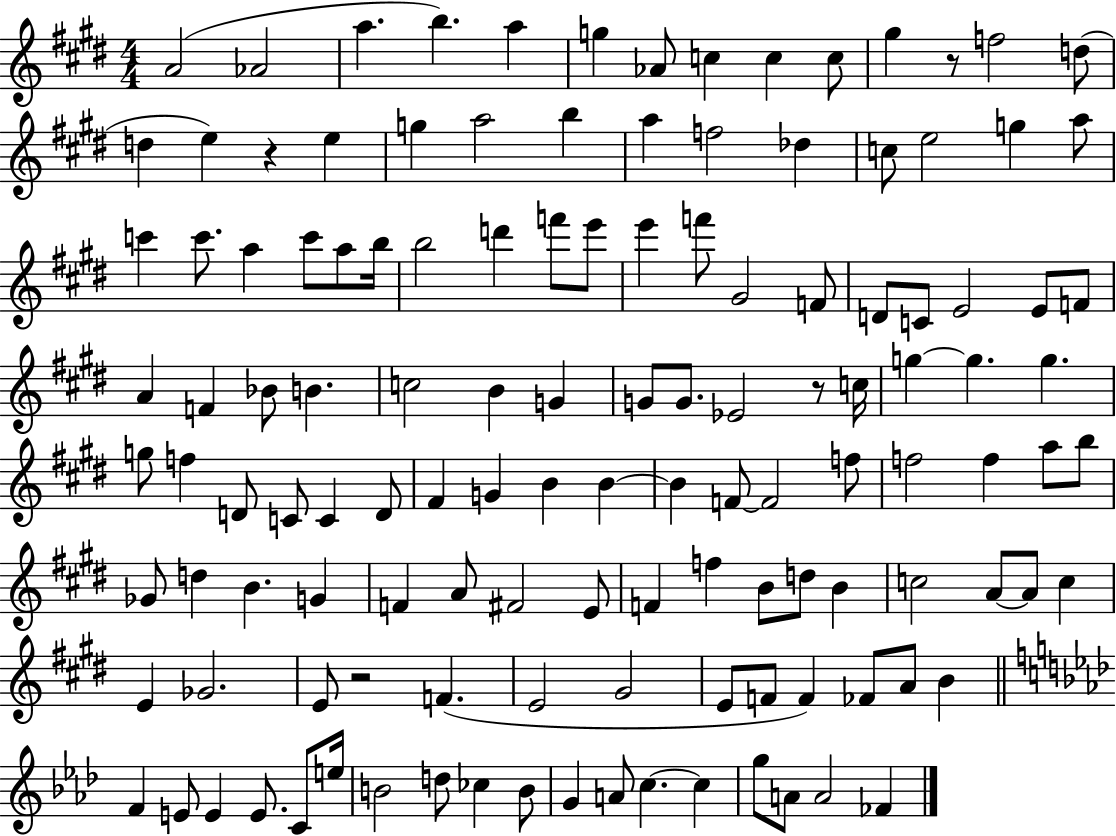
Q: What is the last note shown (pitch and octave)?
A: Fb4